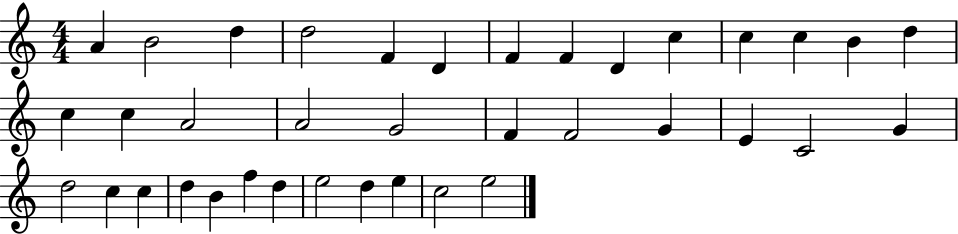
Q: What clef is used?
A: treble